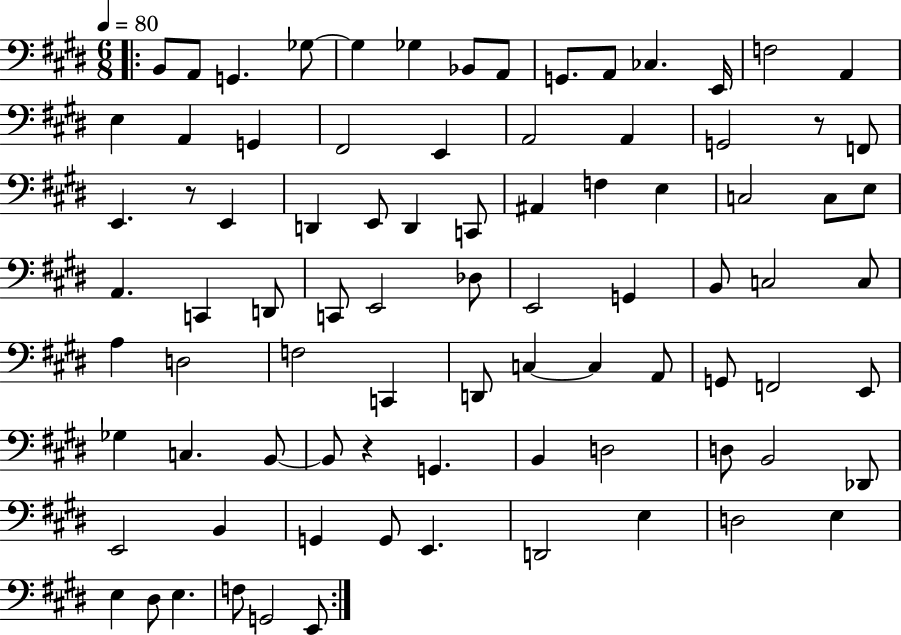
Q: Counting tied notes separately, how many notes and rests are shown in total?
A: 85